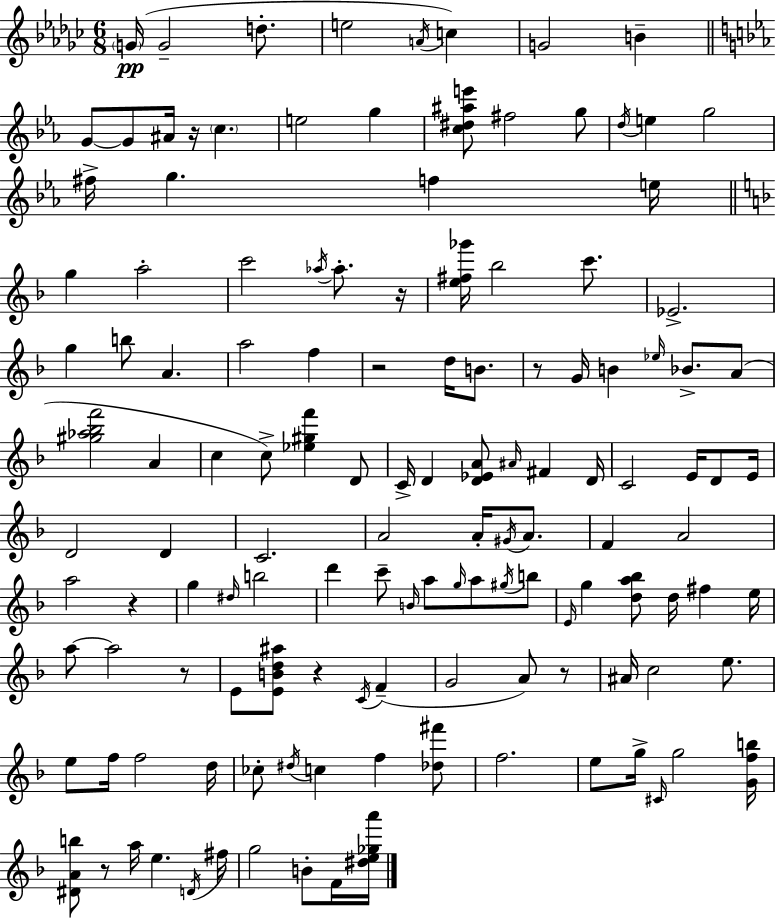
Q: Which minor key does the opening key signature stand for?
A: Eb minor